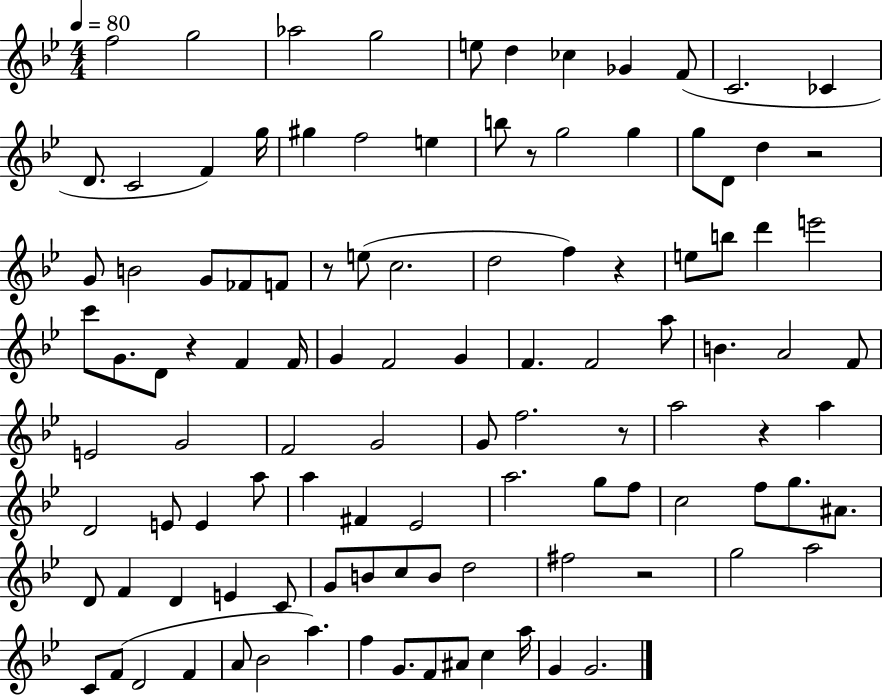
{
  \clef treble
  \numericTimeSignature
  \time 4/4
  \key bes \major
  \tempo 4 = 80
  f''2 g''2 | aes''2 g''2 | e''8 d''4 ces''4 ges'4 f'8( | c'2. ces'4 | \break d'8. c'2 f'4) g''16 | gis''4 f''2 e''4 | b''8 r8 g''2 g''4 | g''8 d'8 d''4 r2 | \break g'8 b'2 g'8 fes'8 f'8 | r8 e''8( c''2. | d''2 f''4) r4 | e''8 b''8 d'''4 e'''2 | \break c'''8 g'8. d'8 r4 f'4 f'16 | g'4 f'2 g'4 | f'4. f'2 a''8 | b'4. a'2 f'8 | \break e'2 g'2 | f'2 g'2 | g'8 f''2. r8 | a''2 r4 a''4 | \break d'2 e'8 e'4 a''8 | a''4 fis'4 ees'2 | a''2. g''8 f''8 | c''2 f''8 g''8. ais'8. | \break d'8 f'4 d'4 e'4 c'8 | g'8 b'8 c''8 b'8 d''2 | fis''2 r2 | g''2 a''2 | \break c'8 f'8( d'2 f'4 | a'8 bes'2 a''4.) | f''4 g'8. f'8 ais'8 c''4 a''16 | g'4 g'2. | \break \bar "|."
}